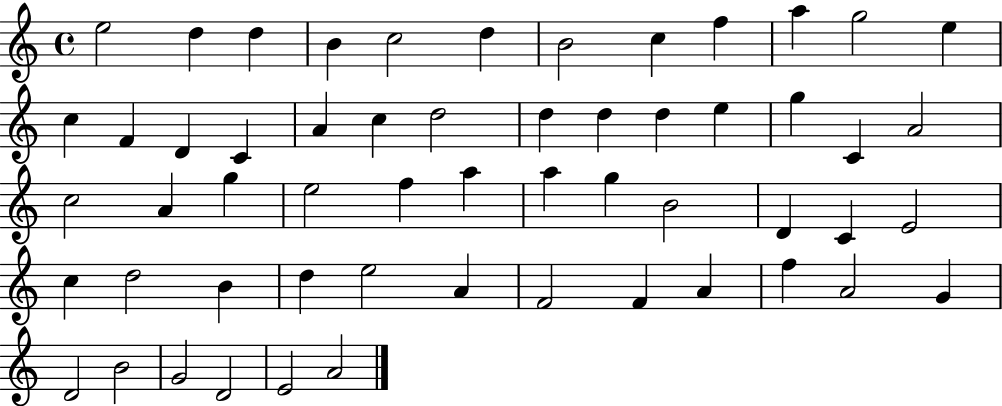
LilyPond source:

{
  \clef treble
  \time 4/4
  \defaultTimeSignature
  \key c \major
  e''2 d''4 d''4 | b'4 c''2 d''4 | b'2 c''4 f''4 | a''4 g''2 e''4 | \break c''4 f'4 d'4 c'4 | a'4 c''4 d''2 | d''4 d''4 d''4 e''4 | g''4 c'4 a'2 | \break c''2 a'4 g''4 | e''2 f''4 a''4 | a''4 g''4 b'2 | d'4 c'4 e'2 | \break c''4 d''2 b'4 | d''4 e''2 a'4 | f'2 f'4 a'4 | f''4 a'2 g'4 | \break d'2 b'2 | g'2 d'2 | e'2 a'2 | \bar "|."
}